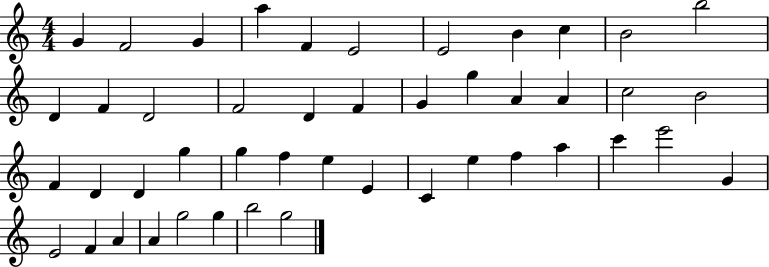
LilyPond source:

{
  \clef treble
  \numericTimeSignature
  \time 4/4
  \key c \major
  g'4 f'2 g'4 | a''4 f'4 e'2 | e'2 b'4 c''4 | b'2 b''2 | \break d'4 f'4 d'2 | f'2 d'4 f'4 | g'4 g''4 a'4 a'4 | c''2 b'2 | \break f'4 d'4 d'4 g''4 | g''4 f''4 e''4 e'4 | c'4 e''4 f''4 a''4 | c'''4 e'''2 g'4 | \break e'2 f'4 a'4 | a'4 g''2 g''4 | b''2 g''2 | \bar "|."
}